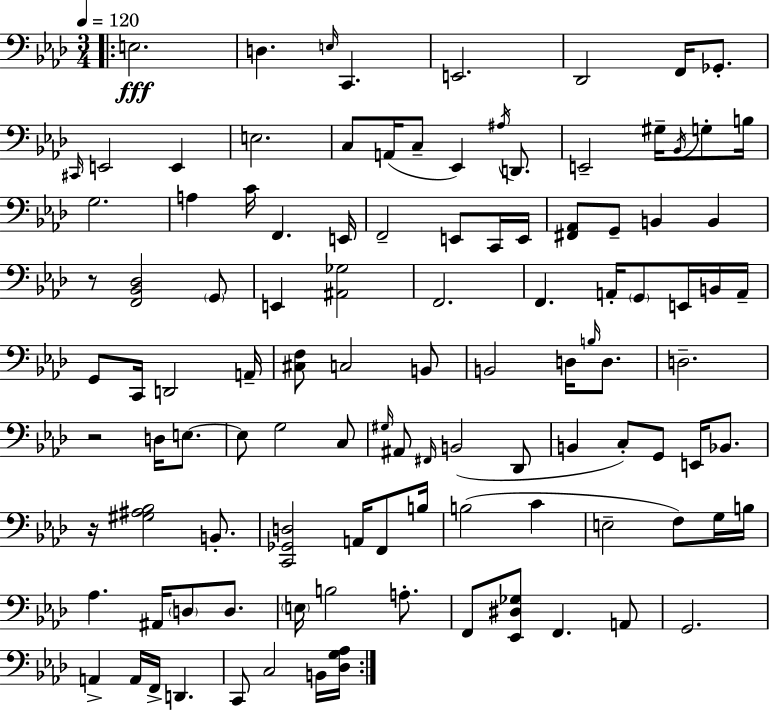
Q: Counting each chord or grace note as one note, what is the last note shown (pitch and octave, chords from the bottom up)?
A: [Db3,G3,Ab3]